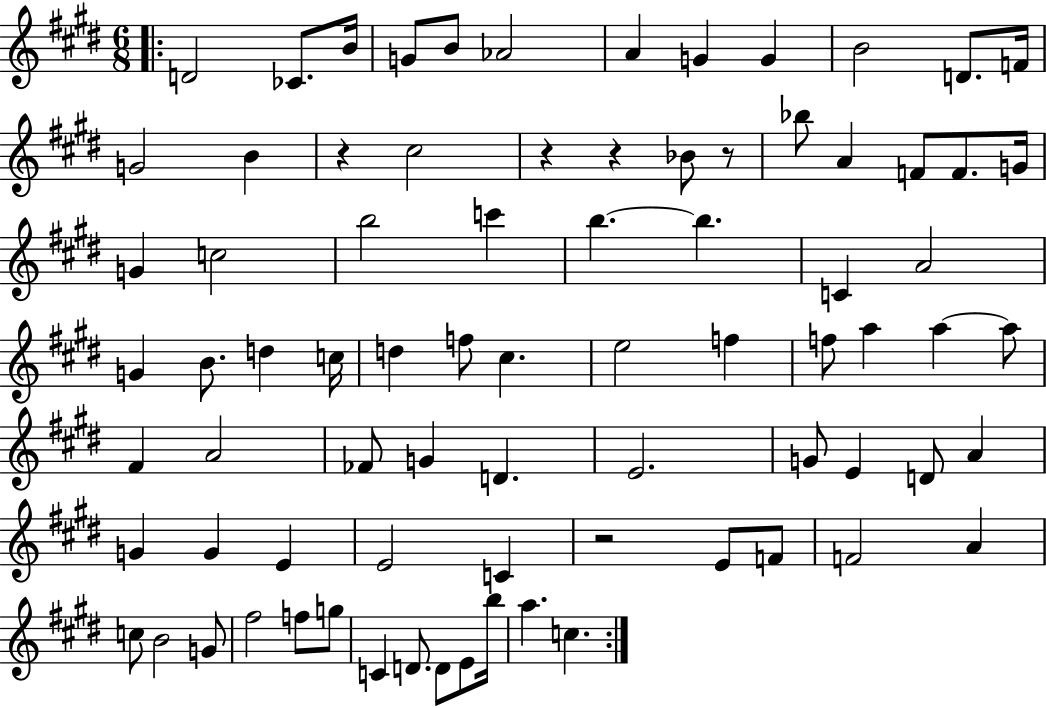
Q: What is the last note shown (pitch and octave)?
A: C5